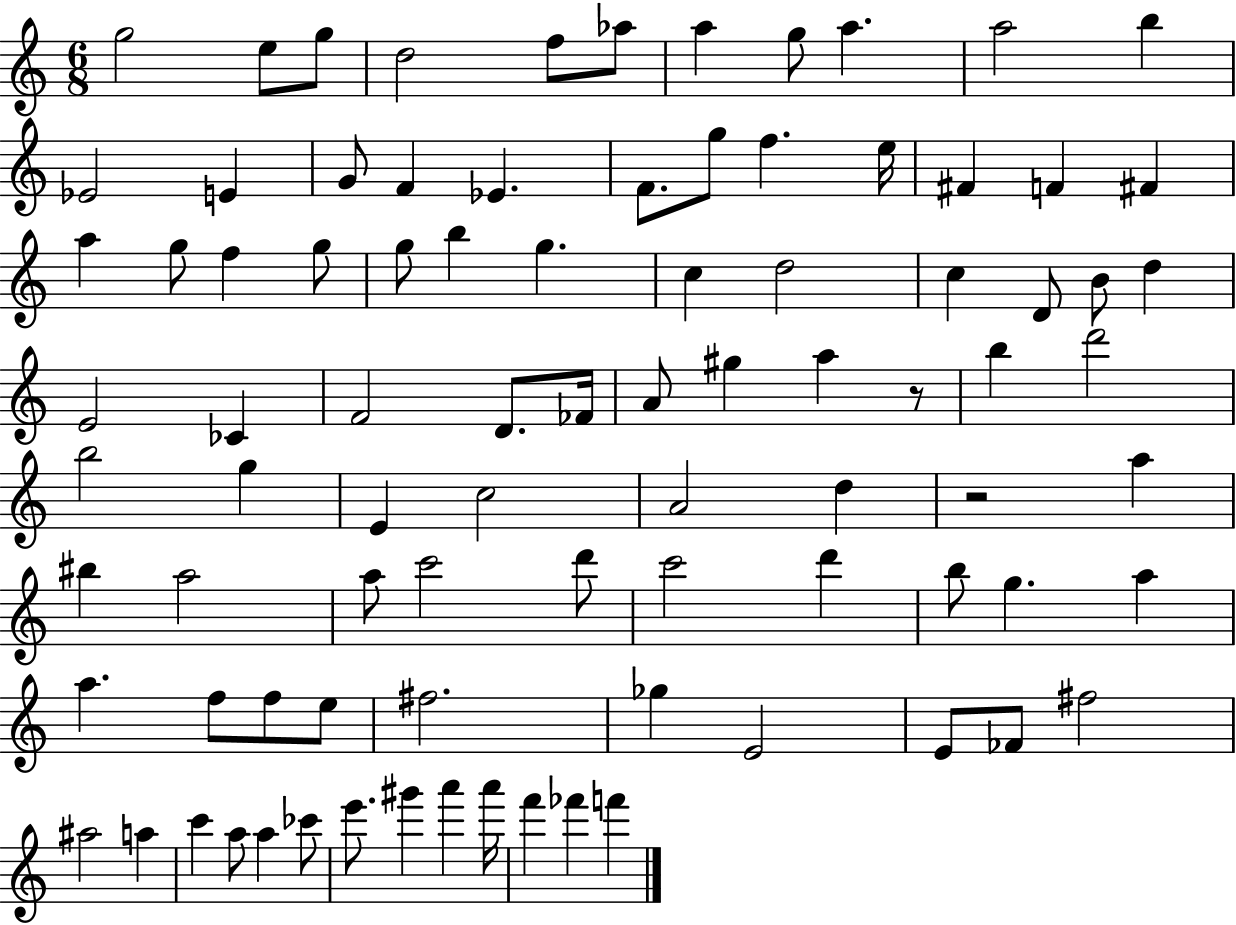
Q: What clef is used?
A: treble